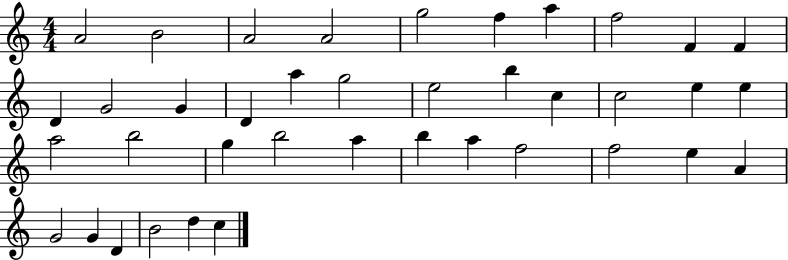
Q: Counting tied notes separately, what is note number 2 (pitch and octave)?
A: B4